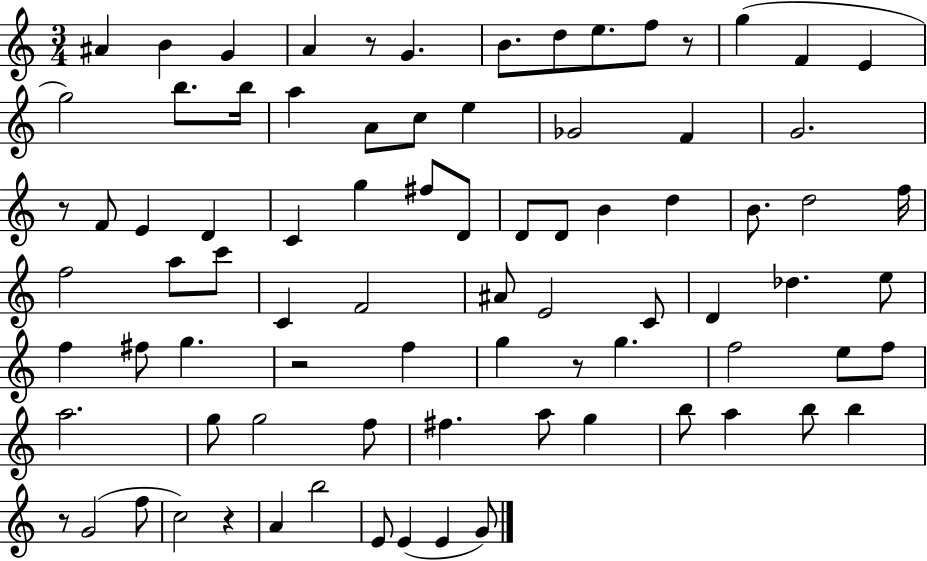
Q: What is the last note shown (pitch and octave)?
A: G4